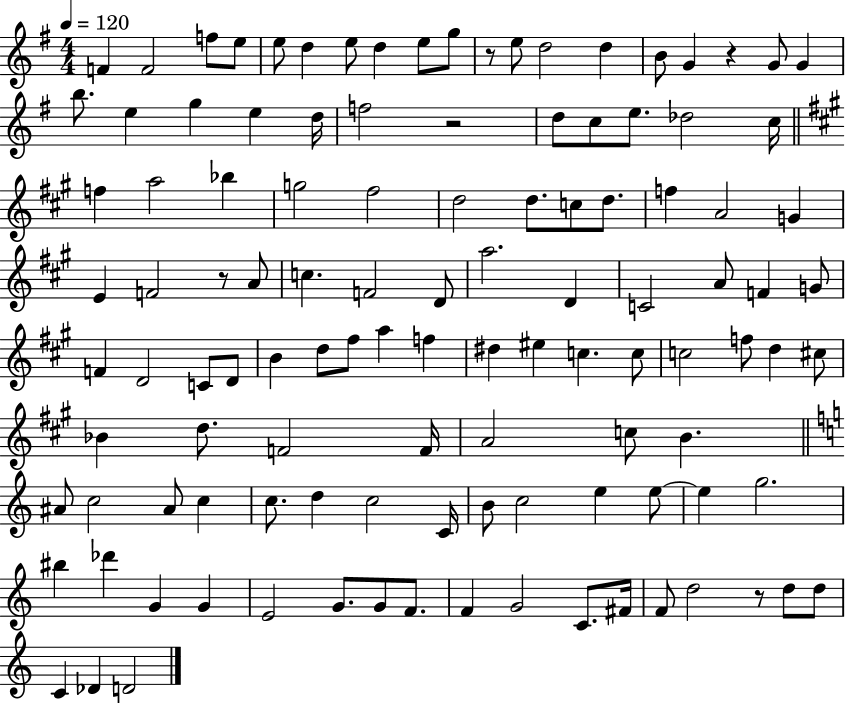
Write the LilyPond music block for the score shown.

{
  \clef treble
  \numericTimeSignature
  \time 4/4
  \key g \major
  \tempo 4 = 120
  f'4 f'2 f''8 e''8 | e''8 d''4 e''8 d''4 e''8 g''8 | r8 e''8 d''2 d''4 | b'8 g'4 r4 g'8 g'4 | \break b''8. e''4 g''4 e''4 d''16 | f''2 r2 | d''8 c''8 e''8. des''2 c''16 | \bar "||" \break \key a \major f''4 a''2 bes''4 | g''2 fis''2 | d''2 d''8. c''8 d''8. | f''4 a'2 g'4 | \break e'4 f'2 r8 a'8 | c''4. f'2 d'8 | a''2. d'4 | c'2 a'8 f'4 g'8 | \break f'4 d'2 c'8 d'8 | b'4 d''8 fis''8 a''4 f''4 | dis''4 eis''4 c''4. c''8 | c''2 f''8 d''4 cis''8 | \break bes'4 d''8. f'2 f'16 | a'2 c''8 b'4. | \bar "||" \break \key a \minor ais'8 c''2 ais'8 c''4 | c''8. d''4 c''2 c'16 | b'8 c''2 e''4 e''8~ | e''4 g''2. | \break bis''4 des'''4 g'4 g'4 | e'2 g'8. g'8 f'8. | f'4 g'2 c'8. fis'16 | f'8 d''2 r8 d''8 d''8 | \break c'4 des'4 d'2 | \bar "|."
}